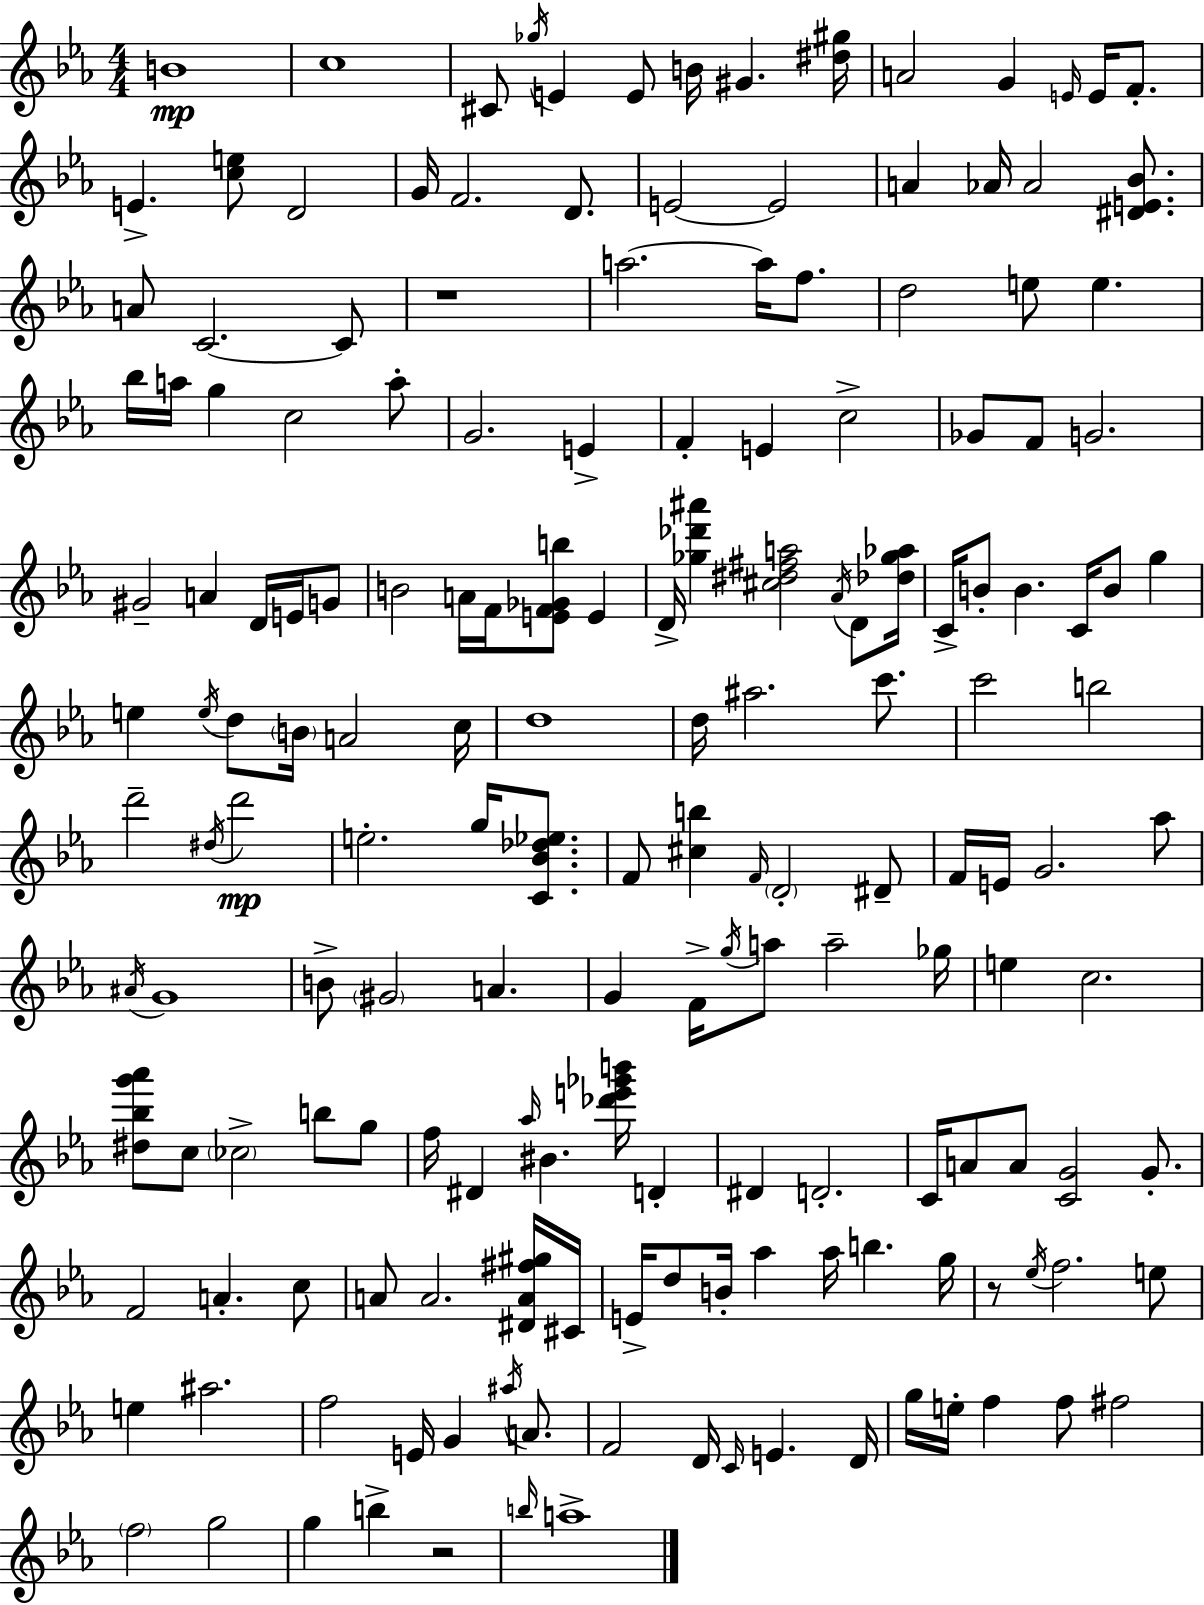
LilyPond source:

{
  \clef treble
  \numericTimeSignature
  \time 4/4
  \key c \minor
  b'1\mp | c''1 | cis'8 \acciaccatura { ges''16 } e'4 e'8 b'16 gis'4. <dis'' gis''>16 | a'2 g'4 \grace { e'16 } e'16 f'8.-. | \break e'4.-> <c'' e''>8 d'2 | g'16 f'2. d'8. | e'2~ e'2 | a'4 aes'16 aes'2 <dis' e' bes'>8. | \break a'8 c'2.~ c'8 | r1 | a''2.~ a''16 f''8. | d''2 e''8 e''4. | \break bes''16 a''16 g''4 c''2 a''8-. | g'2. e'4-> | f'4-. e'4 c''2-> | ges'8 f'8 g'2. | \break gis'2-- a'4 d'16 e'16 g'8 | b'2 a'16 f'16 <e' f' ges' b''>8 e'4 | d'16-> <ges'' des''' ais'''>4 <cis'' dis'' fis'' a''>2 \acciaccatura { aes'16 } d'8 <des'' ges'' aes''>16 | c'16-> b'8-. b'4. c'16 b'8 g''4 | \break e''4 \acciaccatura { e''16 } d''8 \parenthesize b'16 a'2 c''16 | d''1 | d''16 ais''2. c'''8. | c'''2 b''2 | \break d'''2-- \acciaccatura { dis''16 } d'''2\mp | e''2.-. g''16 <c' bes' des'' ees''>8. | f'8 <cis'' b''>4 \grace { f'16 } \parenthesize d'2-. dis'8-- | f'16 e'16 g'2. aes''8 | \break \acciaccatura { ais'16 } g'1 | b'8-> \parenthesize gis'2 a'4. | g'4 f'16-> \acciaccatura { g''16 } a''8 a''2-- ges''16 | e''4 c''2. | \break <dis'' bes'' g''' aes'''>8 c''8 \parenthesize ces''2-> b''8 g''8 | f''16 dis'4 \grace { aes''16 } bis'4. <des''' e''' ges''' b'''>16 d'4-. | dis'4 d'2.-. | c'16 a'8 a'8 <c' g'>2 g'8.-. | \break f'2 a'4.-. c''8 | a'8 a'2. <dis' a' fis'' gis''>16 cis'16 | e'16-> d''8 b'16-. aes''4 aes''16 b''4. g''16 | r8 \acciaccatura { ees''16 } f''2. e''8 | \break e''4 ais''2. | f''2 e'16 g'4 \acciaccatura { ais''16 } a'8. | f'2 d'16 \grace { c'16 } e'4. d'16 | g''16 e''16-. f''4 f''8 fis''2 | \break \parenthesize f''2 g''2 | g''4 b''4-> r2 | \grace { b''16 } a''1-> | \bar "|."
}